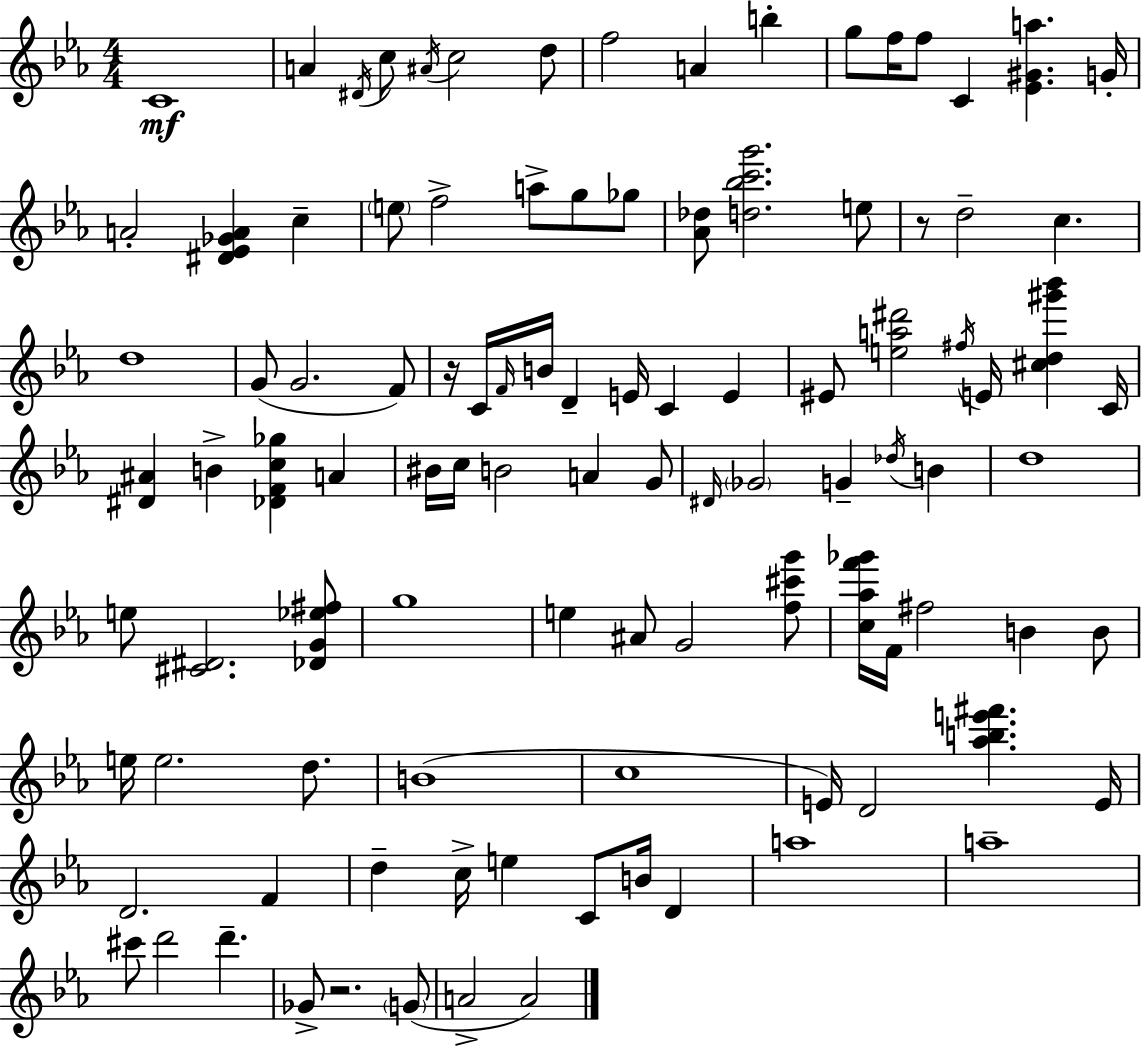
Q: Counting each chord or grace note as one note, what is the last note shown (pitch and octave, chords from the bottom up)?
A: A4